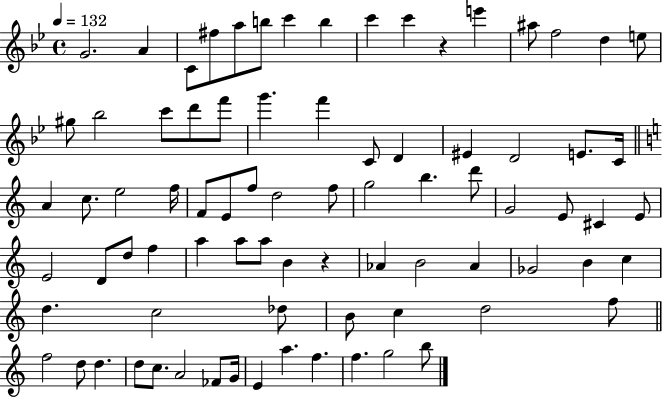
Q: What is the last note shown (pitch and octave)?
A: B5